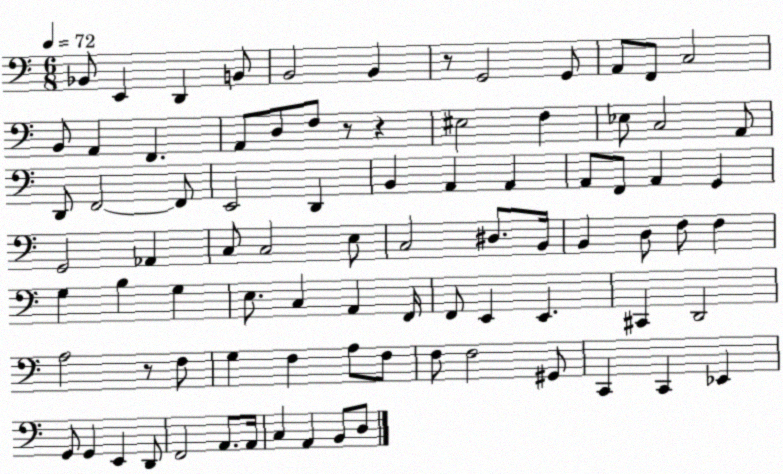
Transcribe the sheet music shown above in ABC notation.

X:1
T:
M:6/8
L:1/8
Q:1/4=72
K:C clef=bass
_B,, E,,2 D,,2 =B,, | B,,4 B,,2 | z G,,4 G,, | A,, F,, C,4 |
B,, A,,2 F,,3 | A,, D, F, z z2 | ^E,4 F,2 | _E, C,4 A,, |
D,, F,,4- F,, | E,,4 D,,2 | B,,2 A,,2 A,,2 | A,, F,, A,,2 G,,2 |
G,,4 _A,,2 | C, C,4 E, | C,4 ^D,3/2 B,,/2 | B,,2 D, F, F,2 |
G,2 B,2 G,2 | E,3/2 C,2 A,,2 F,,/2 | F,, E,,2 E,,3 | ^C,,2 D,,4 |
A,4 z F, | G,2 F,2 A, F, | F, F,4 ^G,, | C,,2 C,,2 _E,,2 |
G,, G,,2 E,,2 D,, | F,,4 A,,3/2 A,,/2 | C,2 A,,2 B,, D, |]